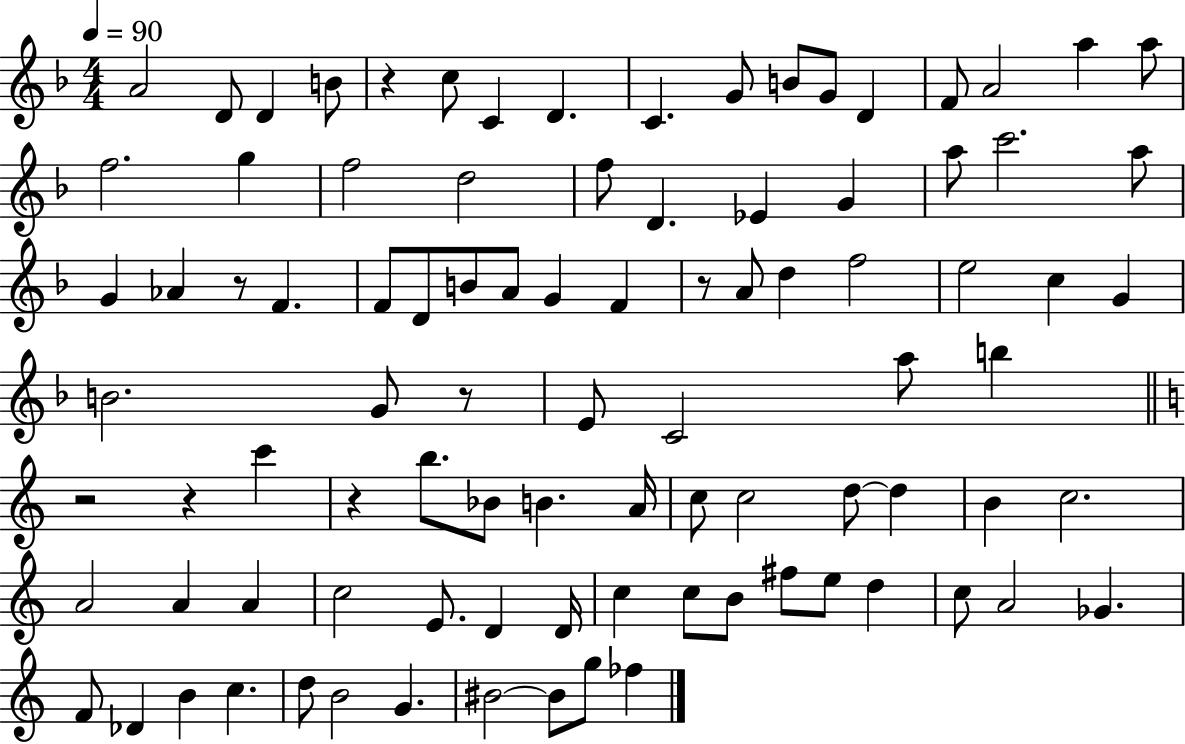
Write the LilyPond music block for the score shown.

{
  \clef treble
  \numericTimeSignature
  \time 4/4
  \key f \major
  \tempo 4 = 90
  a'2 d'8 d'4 b'8 | r4 c''8 c'4 d'4. | c'4. g'8 b'8 g'8 d'4 | f'8 a'2 a''4 a''8 | \break f''2. g''4 | f''2 d''2 | f''8 d'4. ees'4 g'4 | a''8 c'''2. a''8 | \break g'4 aes'4 r8 f'4. | f'8 d'8 b'8 a'8 g'4 f'4 | r8 a'8 d''4 f''2 | e''2 c''4 g'4 | \break b'2. g'8 r8 | e'8 c'2 a''8 b''4 | \bar "||" \break \key c \major r2 r4 c'''4 | r4 b''8. bes'8 b'4. a'16 | c''8 c''2 d''8~ d''4 | b'4 c''2. | \break a'2 a'4 a'4 | c''2 e'8. d'4 d'16 | c''4 c''8 b'8 fis''8 e''8 d''4 | c''8 a'2 ges'4. | \break f'8 des'4 b'4 c''4. | d''8 b'2 g'4. | bis'2~ bis'8 g''8 fes''4 | \bar "|."
}